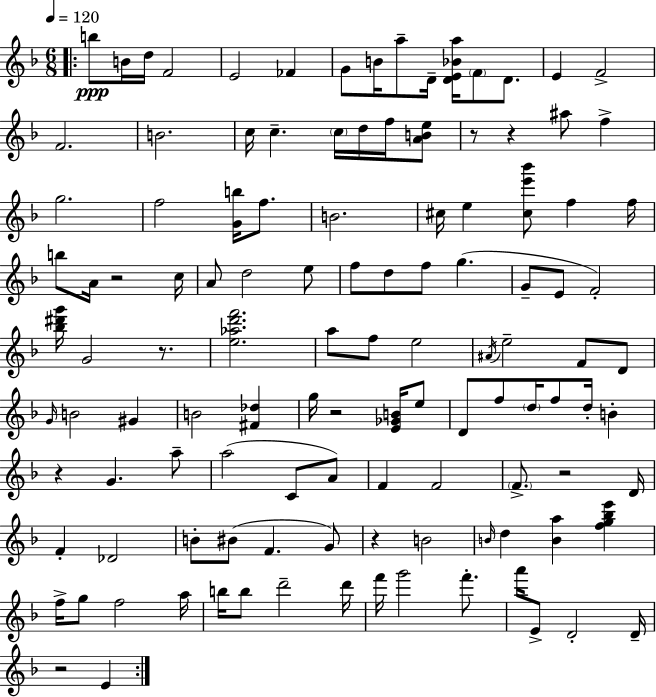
B5/e B4/s D5/s F4/h E4/h Fb4/q G4/e B4/s A5/e D4/s [D4,E4,Bb4,A5]/s F4/e D4/e. E4/q F4/h F4/h. B4/h. C5/s C5/q. C5/s D5/s F5/s [A4,B4,E5]/e R/e R/q A#5/e F5/q G5/h. F5/h [G4,B5]/s F5/e. B4/h. C#5/s E5/q [C#5,E6,Bb6]/e F5/q F5/s B5/e A4/s R/h C5/s A4/e D5/h E5/e F5/e D5/e F5/e G5/q. G4/e E4/e F4/h [Bb5,D#6,G6]/s G4/h R/e. [E5,Ab5,D6,F6]/h. A5/e F5/e E5/h {A#4/s} E5/h F4/e D4/e {G4/s} B4/h G#4/q B4/h [F#4,Db5]/q G5/s R/h [E4,Gb4,B4]/s E5/e D4/e F5/e D5/s F5/e D5/s B4/q R/q G4/q. A5/e A5/h C4/e A4/e F4/q F4/h F4/e. R/h D4/s F4/q Db4/h B4/e B#4/e F4/q. G4/e R/q B4/h {B4/s} D5/q [B4,A5]/q [F5,G5,Bb5,E6]/q F5/s G5/e F5/h A5/s B5/s B5/e D6/h D6/s F6/s G6/h F6/e. A6/s E4/e D4/h D4/s R/h E4/q